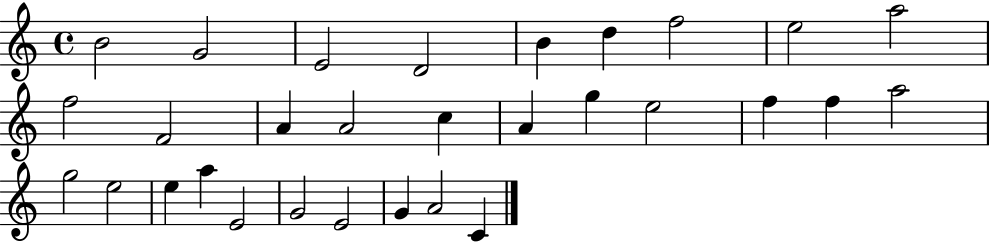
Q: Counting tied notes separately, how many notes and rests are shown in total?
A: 30